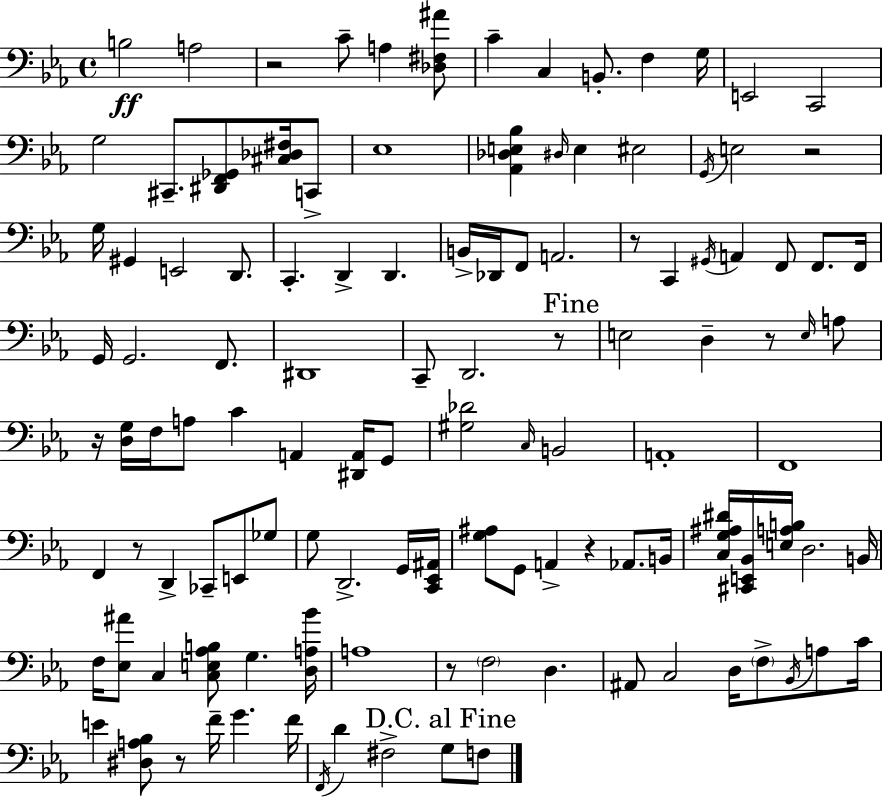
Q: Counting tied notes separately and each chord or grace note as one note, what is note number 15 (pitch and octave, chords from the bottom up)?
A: [D#2,F2,Gb2]